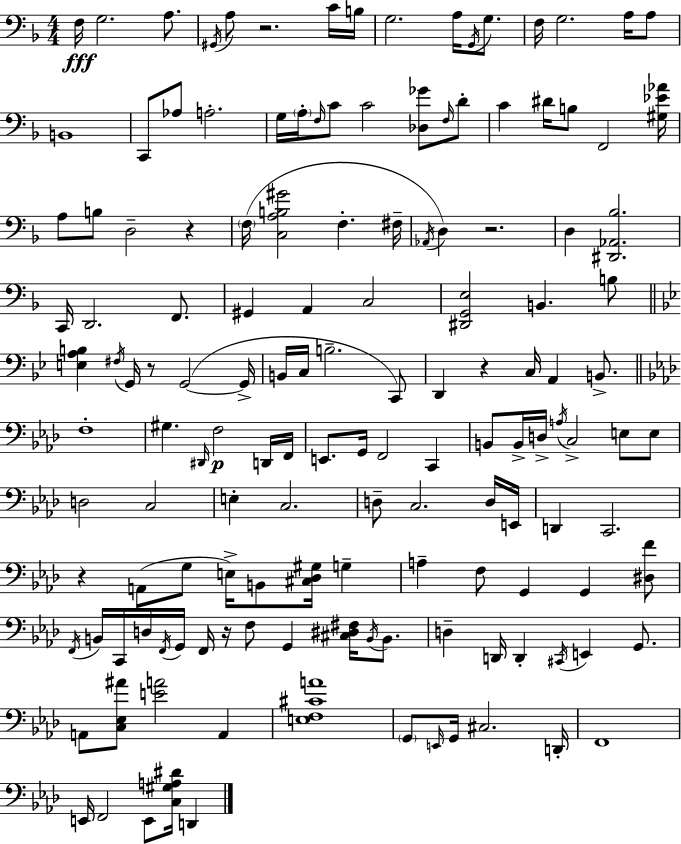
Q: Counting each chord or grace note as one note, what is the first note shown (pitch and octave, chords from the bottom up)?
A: F3